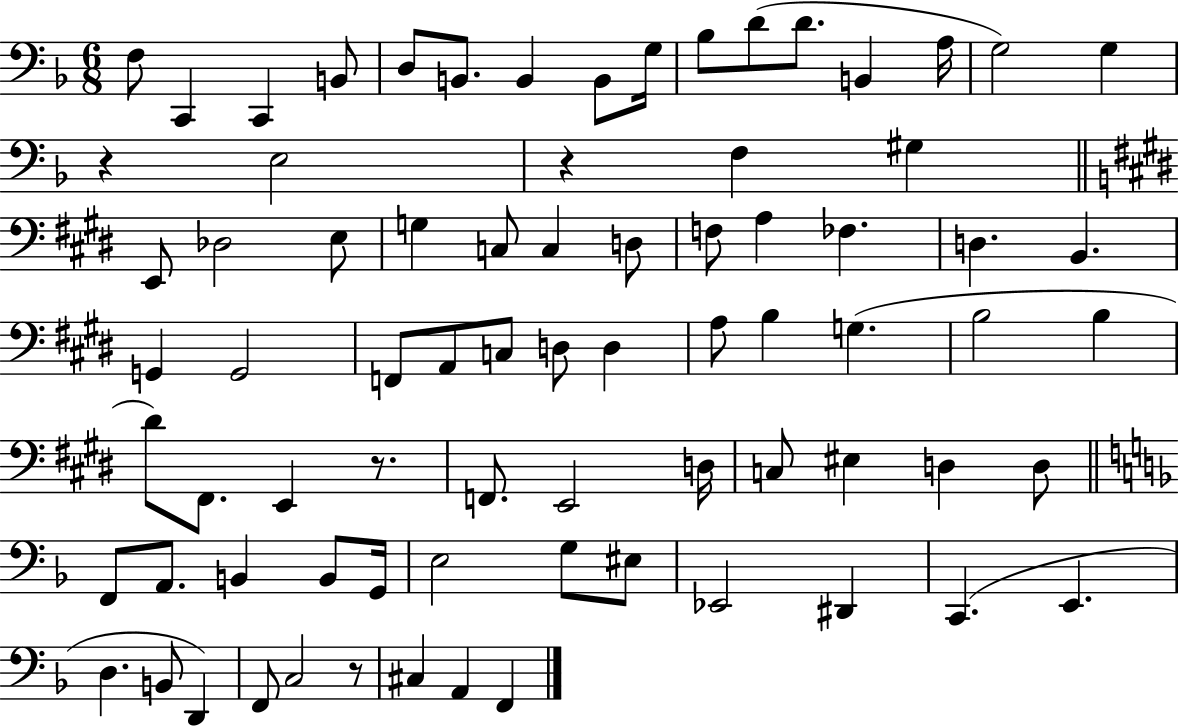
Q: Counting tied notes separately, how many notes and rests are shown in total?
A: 77